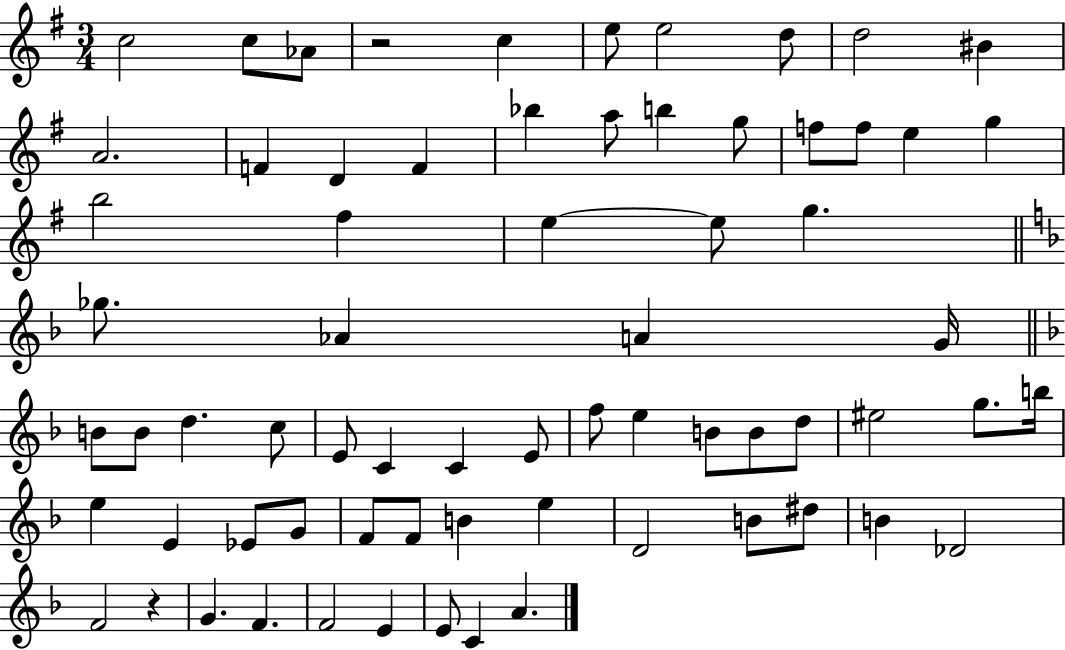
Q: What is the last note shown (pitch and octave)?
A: A4